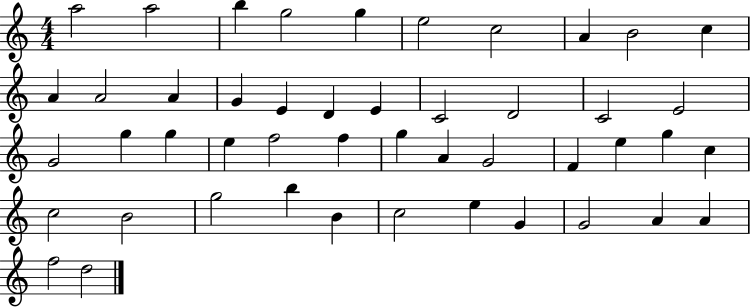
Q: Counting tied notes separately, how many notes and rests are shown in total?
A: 47